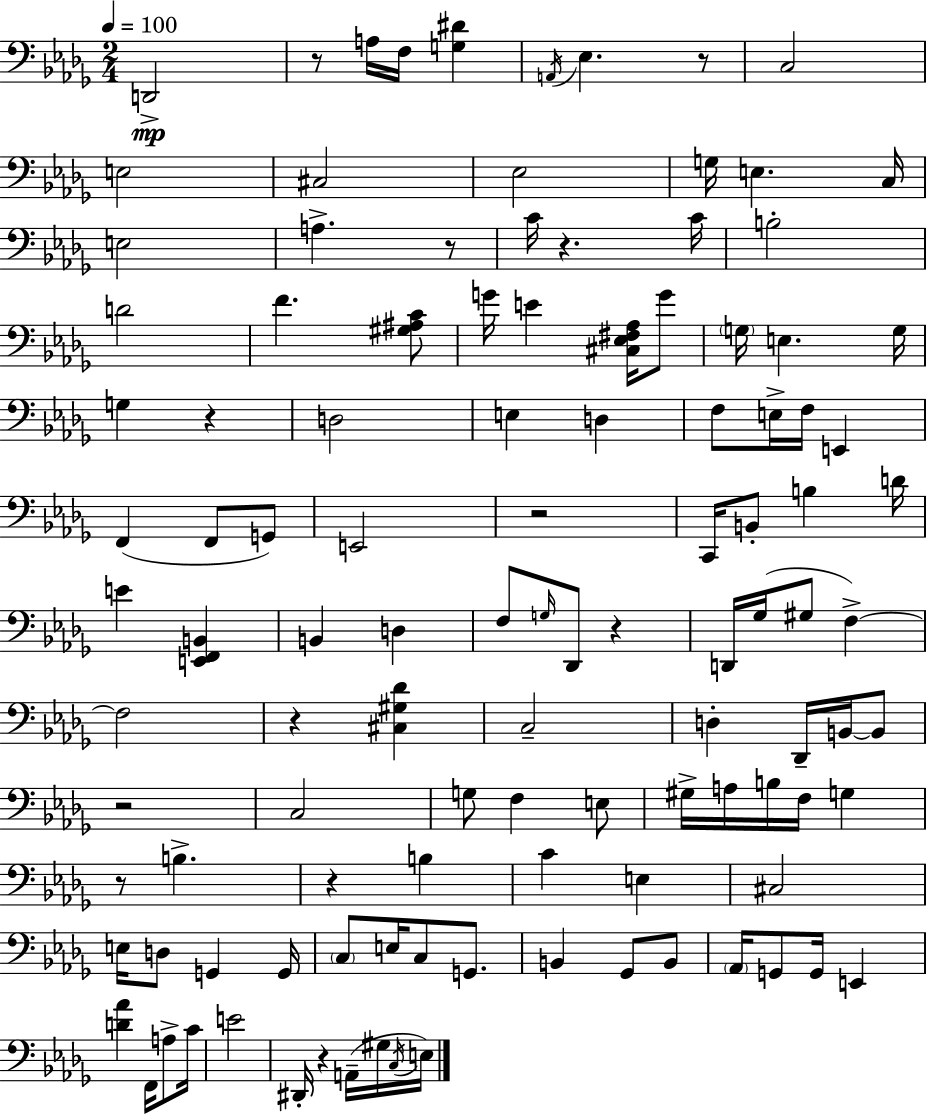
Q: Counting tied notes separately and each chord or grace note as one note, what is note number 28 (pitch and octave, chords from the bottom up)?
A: G3